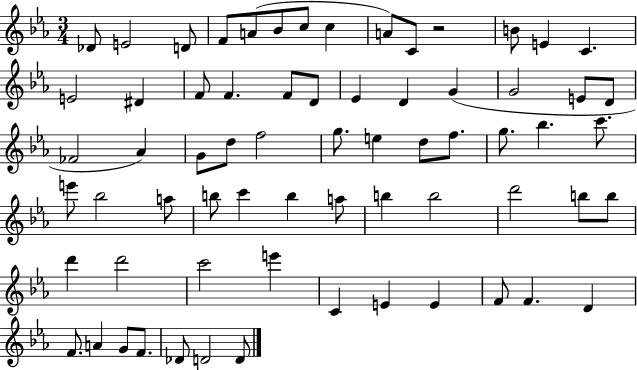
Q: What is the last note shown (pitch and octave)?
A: D4